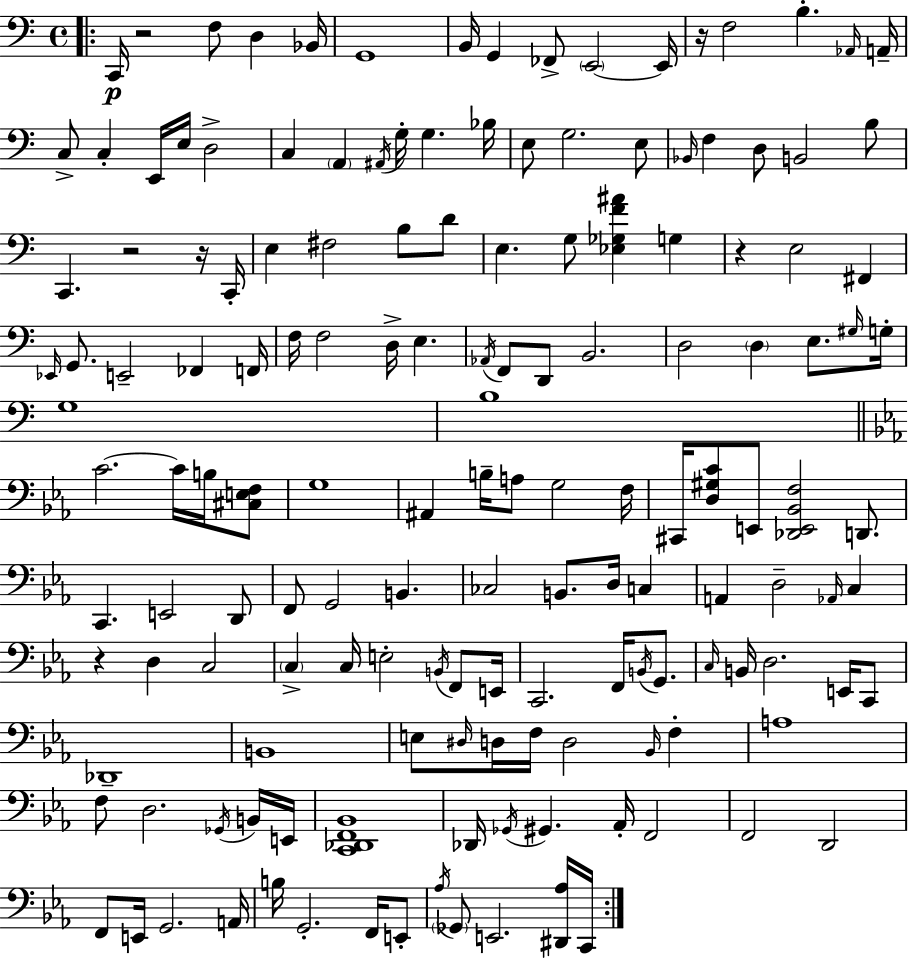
X:1
T:
M:C
L:1/8
K:C clef=bass
|: !p!C,,/2 z4 F, D,2 _B,,/2 | G,,8 | B,,/2 G,,2 !accent!_F,, E,,4- E,,/2 | z/2 F,4 .B,3 {_A,,/2} !tenuto!=A,,/2 |
!accent!C, .C,2 E,,/2 E,/2 !accent!D,4 | C,2 A,,2 {/^A,,/2} .G,/2 G,3 _B,/2 | E, G,6 E, | {_B,,/2} F,2 D, =B,,4 =B, |
C,,3 z4 z/2 .C,,/2 | E,2 ^F,4 B, D | E,3 G, [_E,_G,F^A]2 =G,2 | z2 E,4 ^F,,2 |
{_E,,/2} G,,3/2 !tenuto!=E,,4 _F,,2 =F,,/2 | F,/2 F,4 !accent!D,/2 E,3 | {/_A,,/2} F,, D,, B,,6 | D,4 D,2 E,3/2 {^G,/2} .=G,/2 |
G,8 | B,8 ||
K:Eb clef=bass
C6- C/2 =B,/2 [^C,=E,F,] | G,8 | ^A,,2 !tenuto!=B,/2 =A, G,4 F,/2 | ^C,,/2 [D,^G,=C] =E,, [_D,,=E,,B,,F,]4 =D,,3/2 |
C,,3 =E,,4 D,, | F,, G,,4 =B,,3 | _C,4 =B,,3/2 D,/2 =C,2 | =A,,2 !tenuto!D,4 {_A,,/2} C,2 |
z2 D,2 C,4 | !accent!C,2 C,/2 .=E,4 {/=B,,/2} F,, =E,,/2 | C,,6 F,,/2 {/=B,,/2} G,,3/2 | {C,/2} =B,,/2 D,6 =E,,/2 C,, |
!tenuto!_D,,8 | =B,,8 | =E, {^D,/2} =D,/2 F,/2 =D,4 {B,,/2} .F,2 | =A,8 |
F, D,6 {/_G,,/2} =B,,/2 =E,,/2 | [C,,_D,,F,,B,,]8 | _D,,/2 {/_G,,/2} ^G,,3 .A,,/2 F,,4 | F,,4 D,,4 |
F,, =E,,/2 G,,6 =A,,/2 | =B,/2 .G,,6 F,,/2 .=E,, | {/A,/2} _G,, =E,,6 [^D,,A,]/2 C,,/2 :|